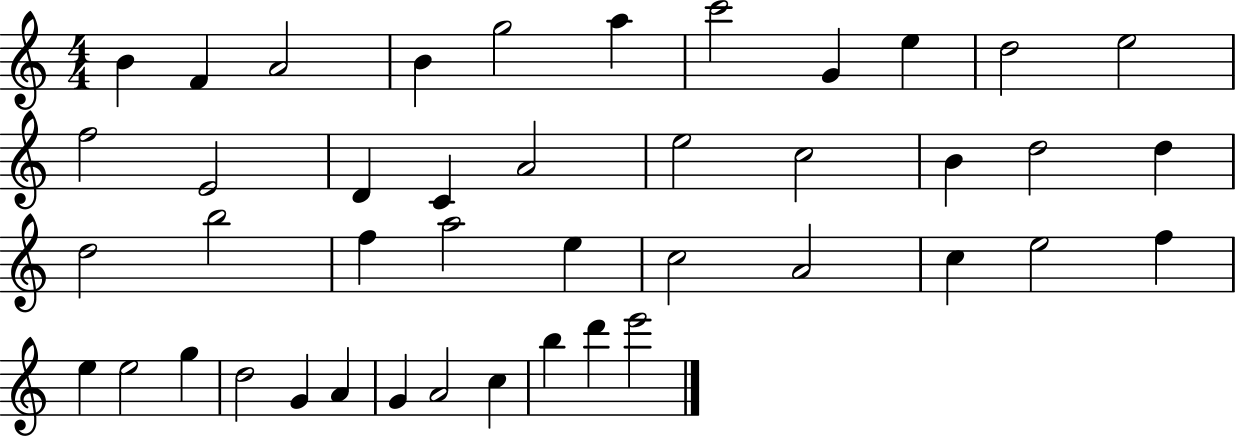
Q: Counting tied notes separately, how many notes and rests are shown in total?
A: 43